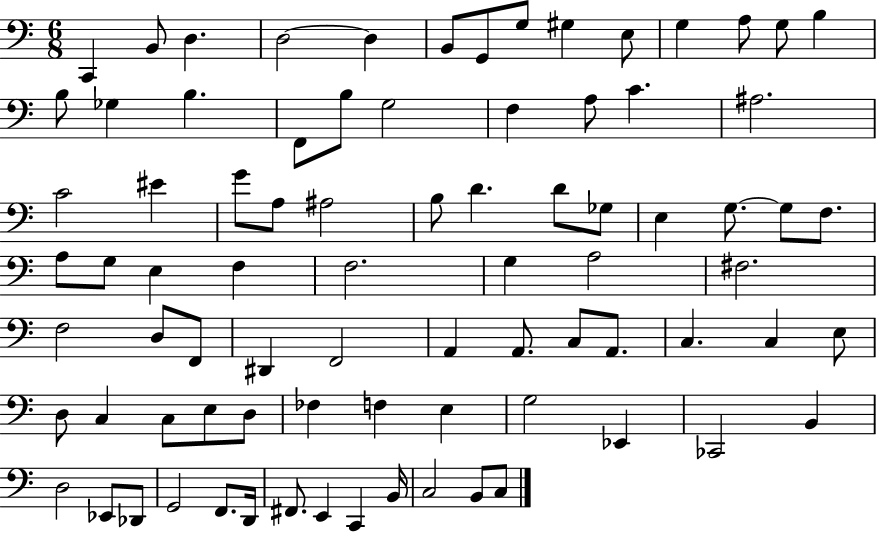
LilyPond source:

{
  \clef bass
  \numericTimeSignature
  \time 6/8
  \key c \major
  c,4 b,8 d4. | d2~ d4 | b,8 g,8 g8 gis4 e8 | g4 a8 g8 b4 | \break b8 ges4 b4. | f,8 b8 g2 | f4 a8 c'4. | ais2. | \break c'2 eis'4 | g'8 a8 ais2 | b8 d'4. d'8 ges8 | e4 g8.~ g8 f8. | \break a8 g8 e4 f4 | f2. | g4 a2 | fis2. | \break f2 d8 f,8 | dis,4 f,2 | a,4 a,8. c8 a,8. | c4. c4 e8 | \break d8 c4 c8 e8 d8 | fes4 f4 e4 | g2 ees,4 | ces,2 b,4 | \break d2 ees,8 des,8 | g,2 f,8. d,16 | fis,8. e,4 c,4 b,16 | c2 b,8 c8 | \break \bar "|."
}